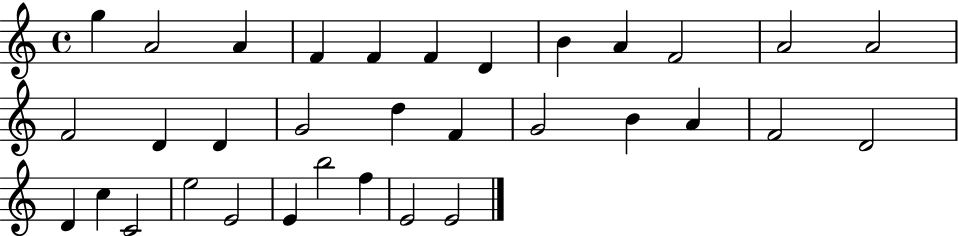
G5/q A4/h A4/q F4/q F4/q F4/q D4/q B4/q A4/q F4/h A4/h A4/h F4/h D4/q D4/q G4/h D5/q F4/q G4/h B4/q A4/q F4/h D4/h D4/q C5/q C4/h E5/h E4/h E4/q B5/h F5/q E4/h E4/h